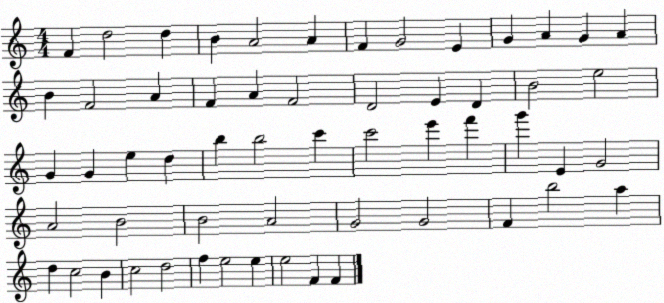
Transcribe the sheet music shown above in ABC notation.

X:1
T:
M:4/4
L:1/8
K:C
F2 d4 d2 | B2 A4 A2 | F2 G4 E2 | G2 A2 G2 A2 |
B2 F4 A2 | F2 A2 F4 | D4 E2 D2 | B4 e4 |
G2 G2 e2 d2 | b2 b4 c'2 | c'4 e'2 f'2 | g'2 E2 G4 |
A4 B4 | B4 A4 | G4 G4 | F2 b4 a2 |
d2 c4 B2 | c4 d4 | f2 e4 e2 | e4 F2 F2 |]